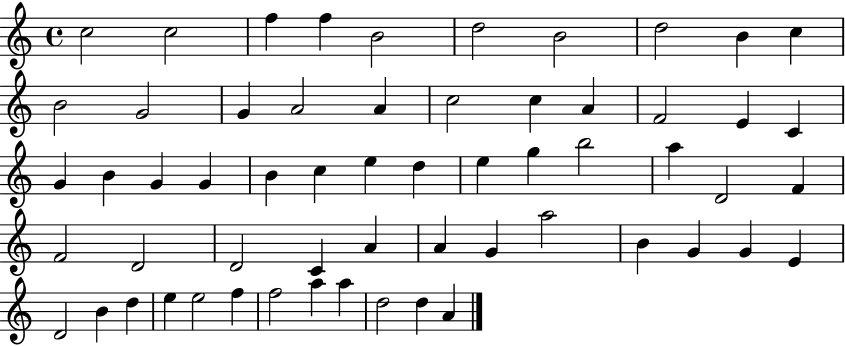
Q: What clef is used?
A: treble